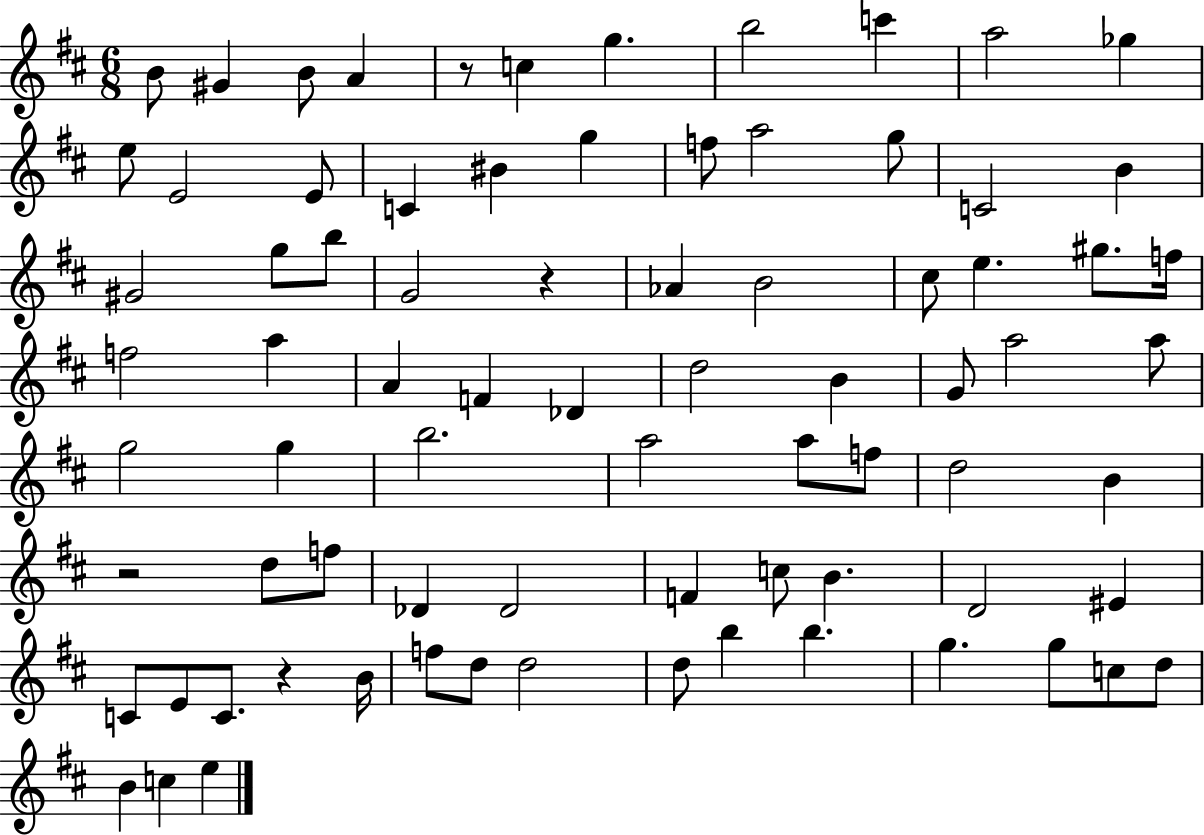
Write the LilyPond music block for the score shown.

{
  \clef treble
  \numericTimeSignature
  \time 6/8
  \key d \major
  b'8 gis'4 b'8 a'4 | r8 c''4 g''4. | b''2 c'''4 | a''2 ges''4 | \break e''8 e'2 e'8 | c'4 bis'4 g''4 | f''8 a''2 g''8 | c'2 b'4 | \break gis'2 g''8 b''8 | g'2 r4 | aes'4 b'2 | cis''8 e''4. gis''8. f''16 | \break f''2 a''4 | a'4 f'4 des'4 | d''2 b'4 | g'8 a''2 a''8 | \break g''2 g''4 | b''2. | a''2 a''8 f''8 | d''2 b'4 | \break r2 d''8 f''8 | des'4 des'2 | f'4 c''8 b'4. | d'2 eis'4 | \break c'8 e'8 c'8. r4 b'16 | f''8 d''8 d''2 | d''8 b''4 b''4. | g''4. g''8 c''8 d''8 | \break b'4 c''4 e''4 | \bar "|."
}